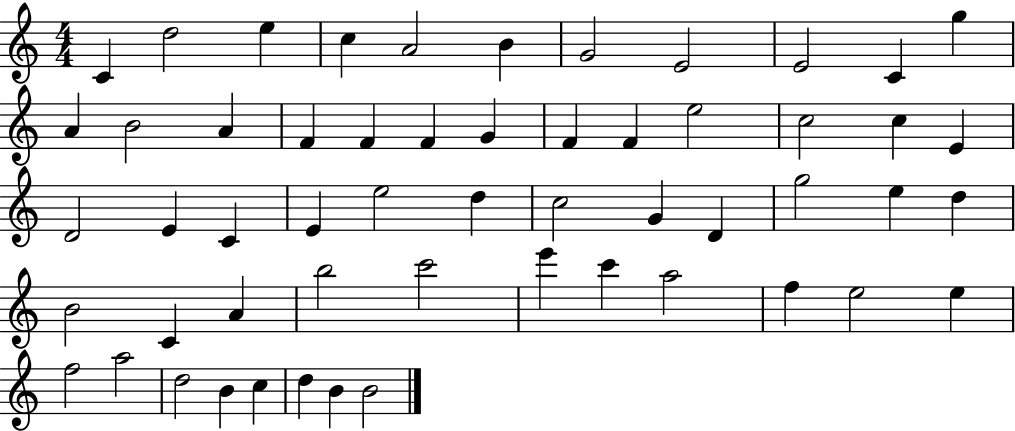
C4/q D5/h E5/q C5/q A4/h B4/q G4/h E4/h E4/h C4/q G5/q A4/q B4/h A4/q F4/q F4/q F4/q G4/q F4/q F4/q E5/h C5/h C5/q E4/q D4/h E4/q C4/q E4/q E5/h D5/q C5/h G4/q D4/q G5/h E5/q D5/q B4/h C4/q A4/q B5/h C6/h E6/q C6/q A5/h F5/q E5/h E5/q F5/h A5/h D5/h B4/q C5/q D5/q B4/q B4/h